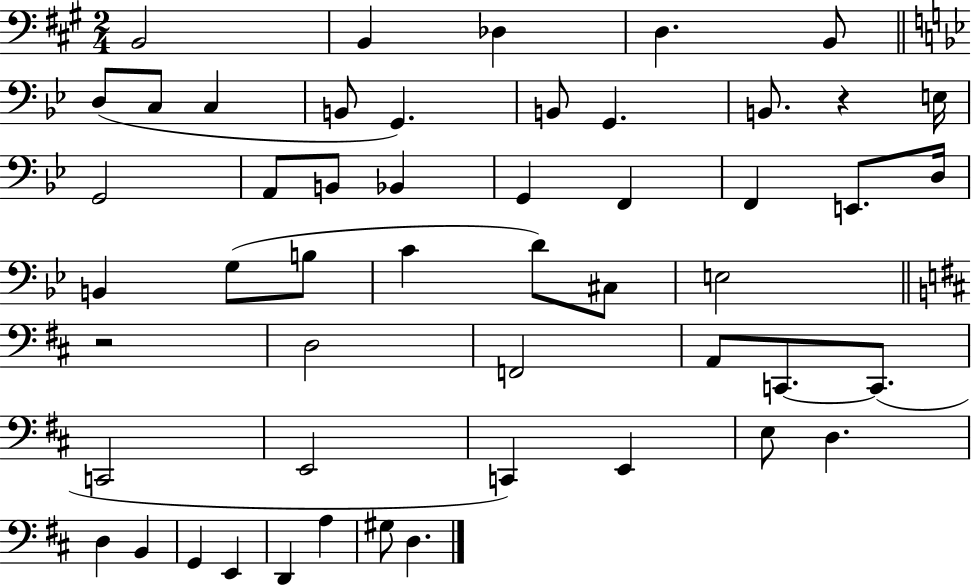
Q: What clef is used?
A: bass